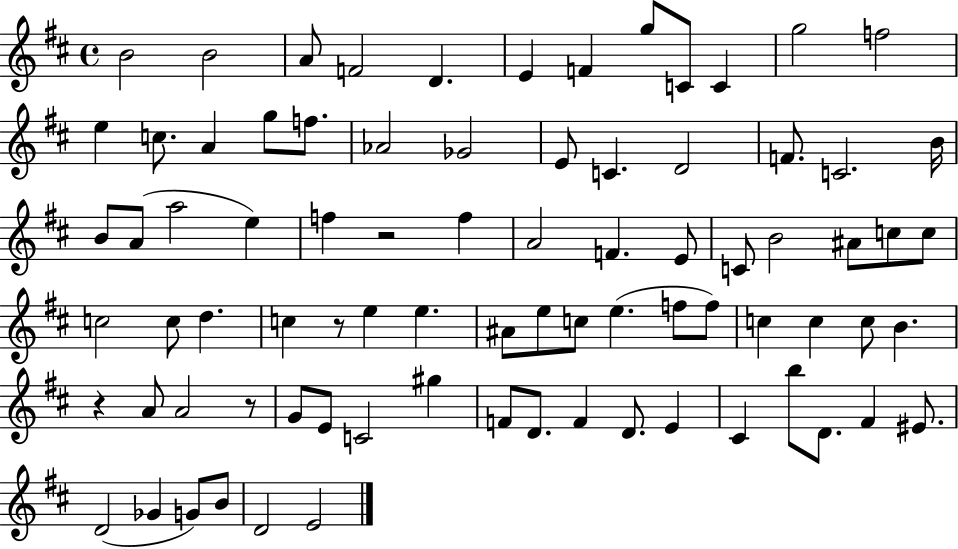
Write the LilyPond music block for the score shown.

{
  \clef treble
  \time 4/4
  \defaultTimeSignature
  \key d \major
  b'2 b'2 | a'8 f'2 d'4. | e'4 f'4 g''8 c'8 c'4 | g''2 f''2 | \break e''4 c''8. a'4 g''8 f''8. | aes'2 ges'2 | e'8 c'4. d'2 | f'8. c'2. b'16 | \break b'8 a'8( a''2 e''4) | f''4 r2 f''4 | a'2 f'4. e'8 | c'8 b'2 ais'8 c''8 c''8 | \break c''2 c''8 d''4. | c''4 r8 e''4 e''4. | ais'8 e''8 c''8 e''4.( f''8 f''8) | c''4 c''4 c''8 b'4. | \break r4 a'8 a'2 r8 | g'8 e'8 c'2 gis''4 | f'8 d'8. f'4 d'8. e'4 | cis'4 b''8 d'8. fis'4 eis'8. | \break d'2( ges'4 g'8) b'8 | d'2 e'2 | \bar "|."
}